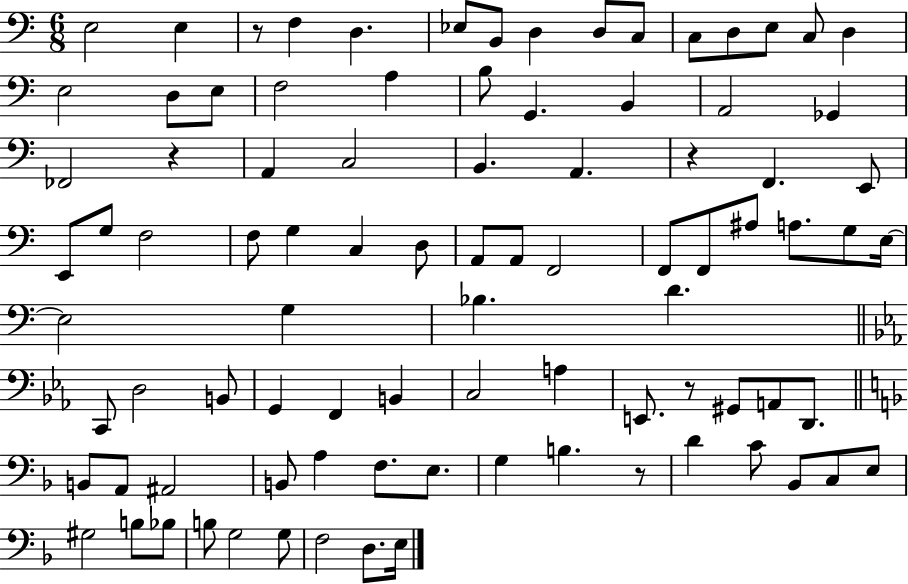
X:1
T:
M:6/8
L:1/8
K:C clef=bass
E,4 E,2 | z F,2 D,3 | _E, B,, D,2 D, C, | C, D, E, C, D,2 |
E,4 D, E, | F,4 A,2 | B, G,,3 B,,2 | A,,4 _G,,2 |
_F,,4 z2 | A,,2 C,4 | B,,3 A,,3 | z2 F,,3 E,, |
E,, G, F,4 | F, G,2 C,2 D, | A,, A,, F,,4 | F,, F,, ^A, =A,3/2 G, E,/2- |
E,4 G,2 | _B,3 D3 ||
K:Eb clef=bass
C,, D,4 =B,, | G,,2 F,,2 =B,,2 | C,4 =A,2 | =E,,3/2 z ^G,, =A,, D,,3/2 ||
K:F clef=bass
=B,, A,, ^A,,4 | =B,, A,2 F,3/2 E,3/2 | G,2 =B,3 z | D2 C B,, C, E, |
^G,4 =B, _B, | =B, G,4 G, | F,4 D,3/2 E,/2 |]